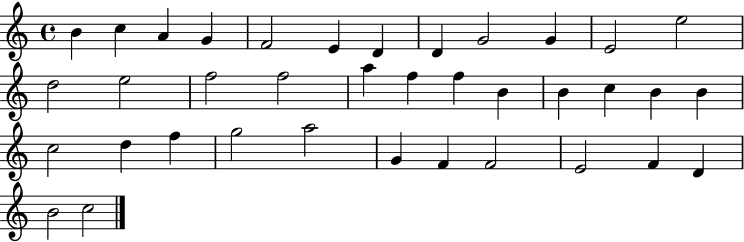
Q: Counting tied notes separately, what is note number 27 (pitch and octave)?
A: F5